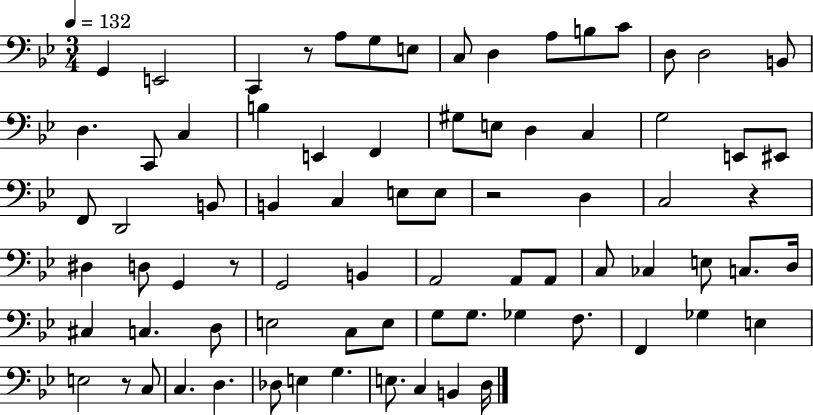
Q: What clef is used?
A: bass